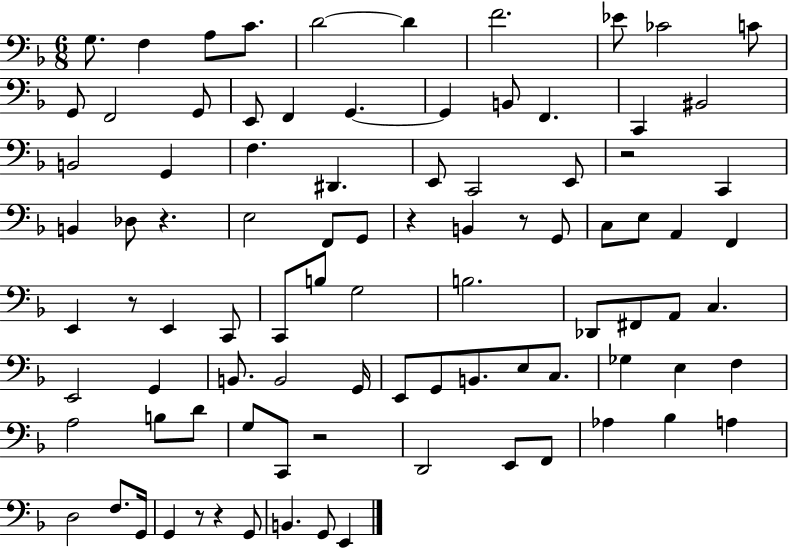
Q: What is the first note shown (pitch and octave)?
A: G3